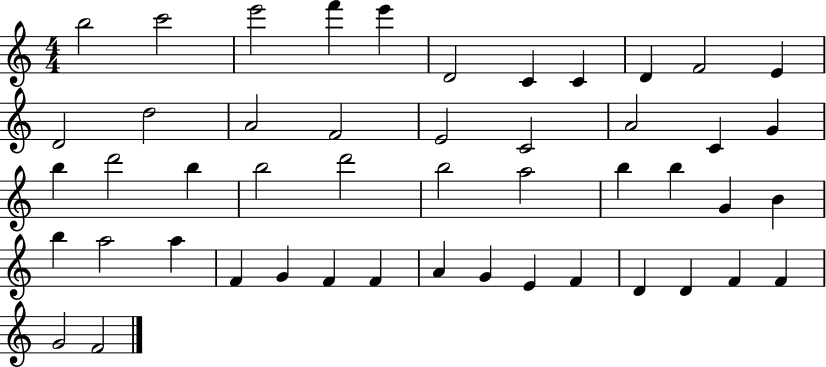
{
  \clef treble
  \numericTimeSignature
  \time 4/4
  \key c \major
  b''2 c'''2 | e'''2 f'''4 e'''4 | d'2 c'4 c'4 | d'4 f'2 e'4 | \break d'2 d''2 | a'2 f'2 | e'2 c'2 | a'2 c'4 g'4 | \break b''4 d'''2 b''4 | b''2 d'''2 | b''2 a''2 | b''4 b''4 g'4 b'4 | \break b''4 a''2 a''4 | f'4 g'4 f'4 f'4 | a'4 g'4 e'4 f'4 | d'4 d'4 f'4 f'4 | \break g'2 f'2 | \bar "|."
}